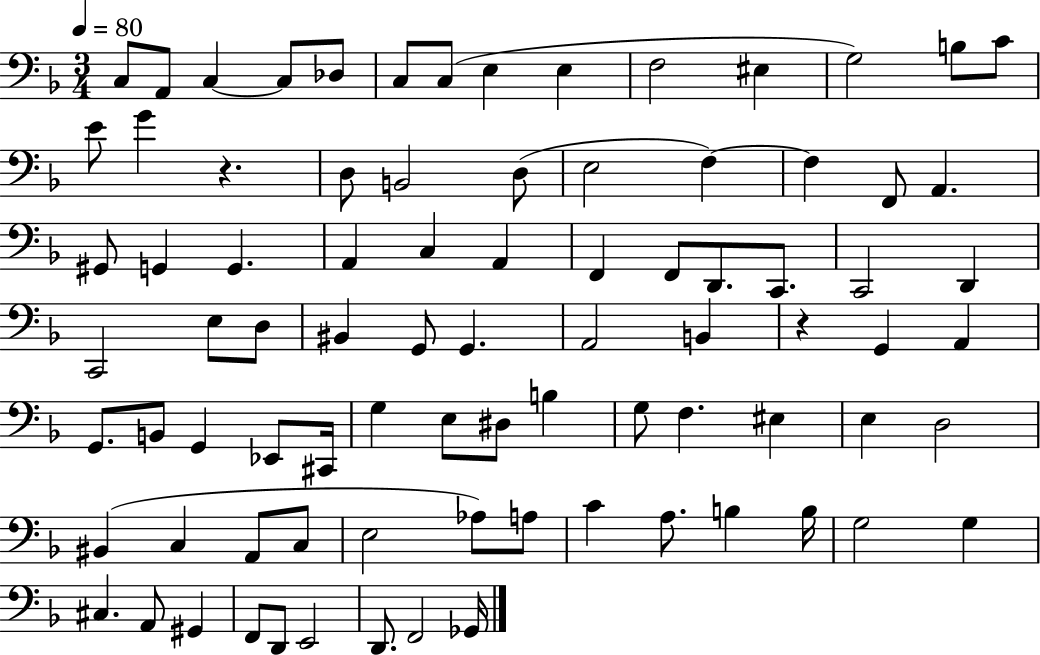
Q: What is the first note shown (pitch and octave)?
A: C3